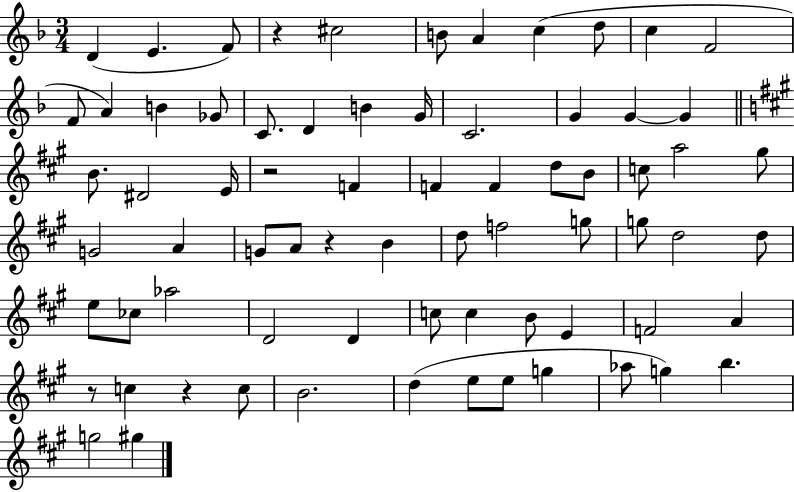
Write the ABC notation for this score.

X:1
T:
M:3/4
L:1/8
K:F
(D2 E3 F) | z2 ^c4 | =B A2 (c2 d | c2 F4 |
F A2) =B2 _G | C3/2 D2 =B2 G/2 | C6 | G2 G2- G2 ||
K:A
B3/2 ^D4 E/2 | z4 =F2 | =F2 =F2 d B | =c a4 g |
=G4 A2 | =G A z2 B2 | d =f4 =g | =g d4 d |
e _c _a4 | D4 D2 | =c =c2 B E2 | =F4 A2 |
z =c2 z2 =c | B6 | (d2 e e =g2 | _a =g2) b3 |
=g4 ^g2 |]